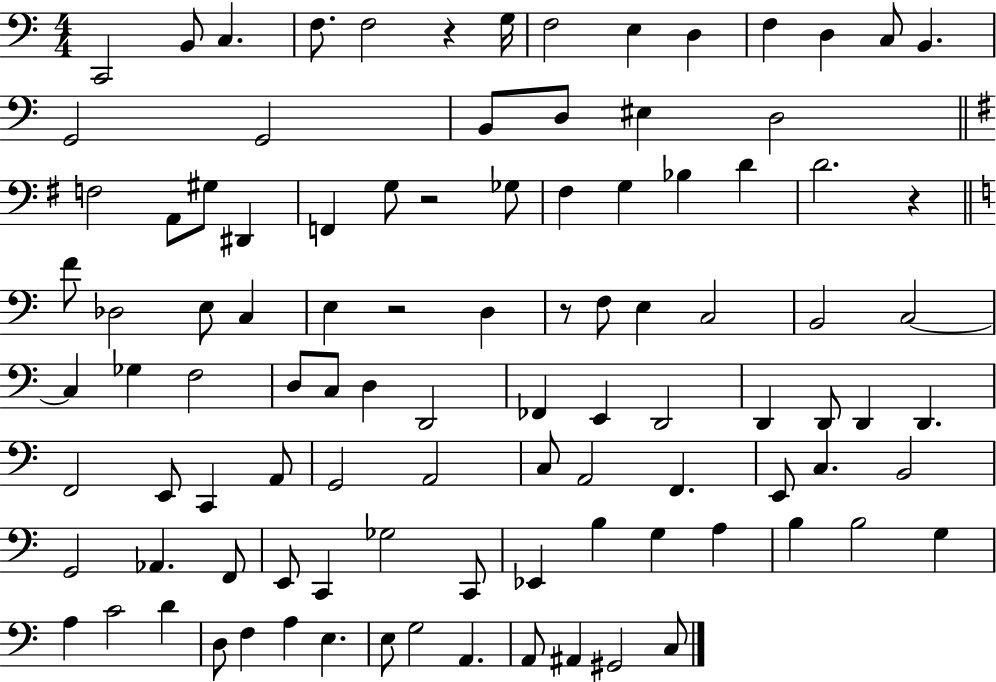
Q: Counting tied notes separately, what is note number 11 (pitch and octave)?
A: D3